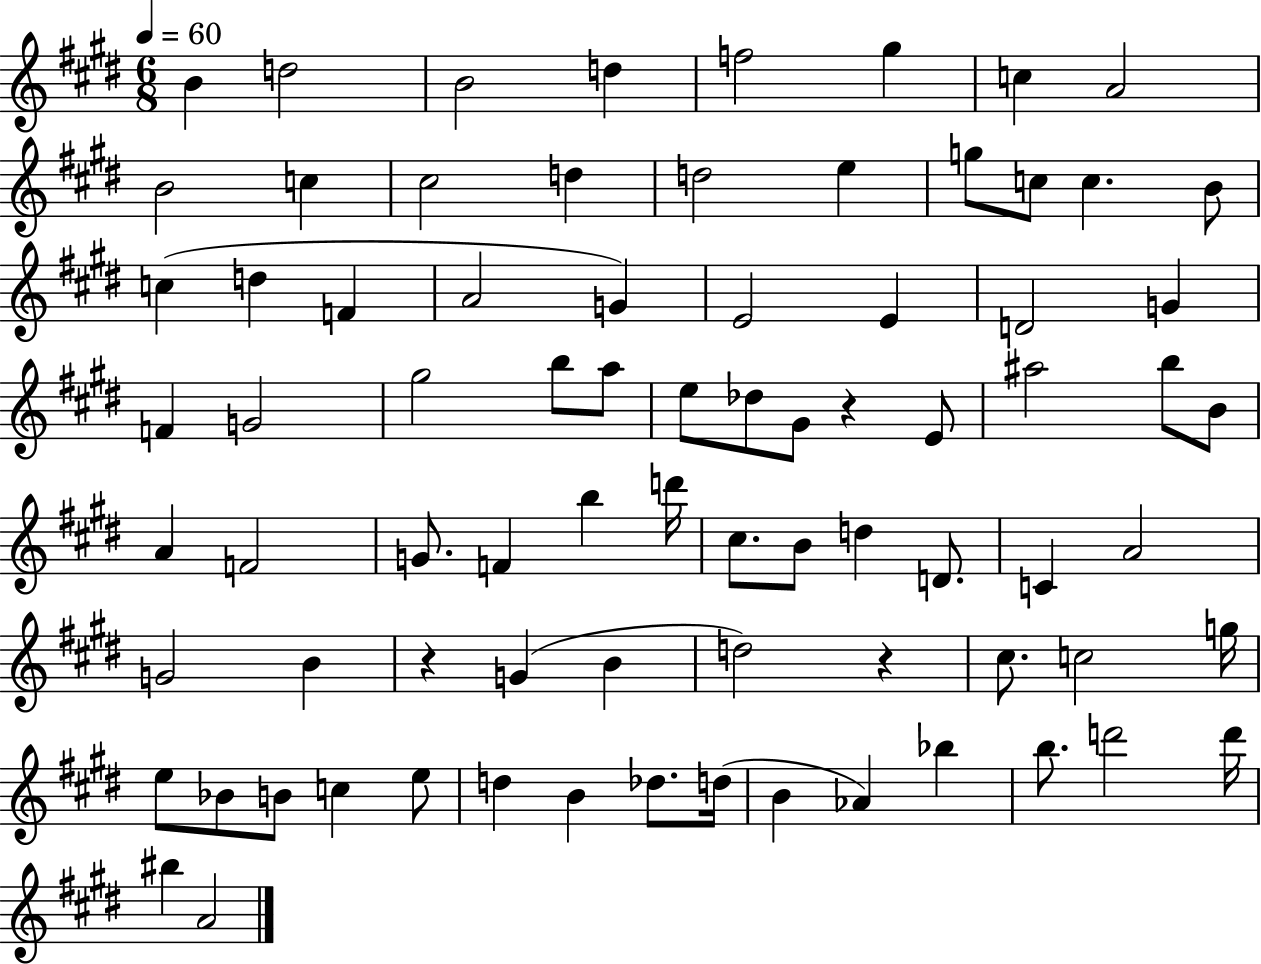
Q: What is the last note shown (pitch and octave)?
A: A4